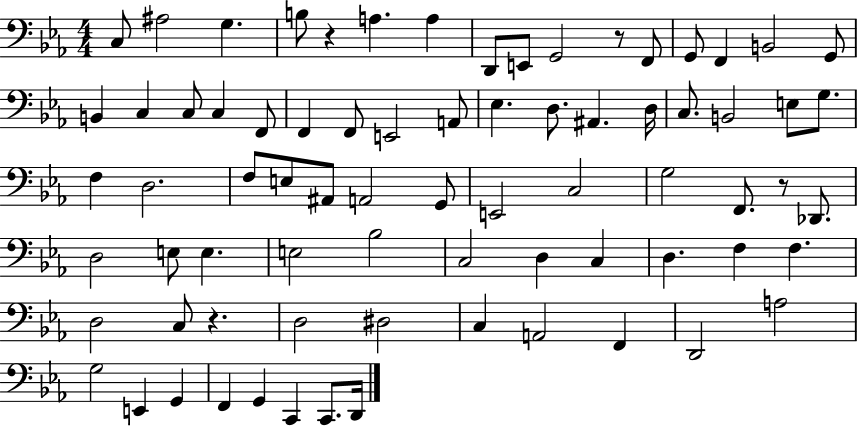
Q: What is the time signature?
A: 4/4